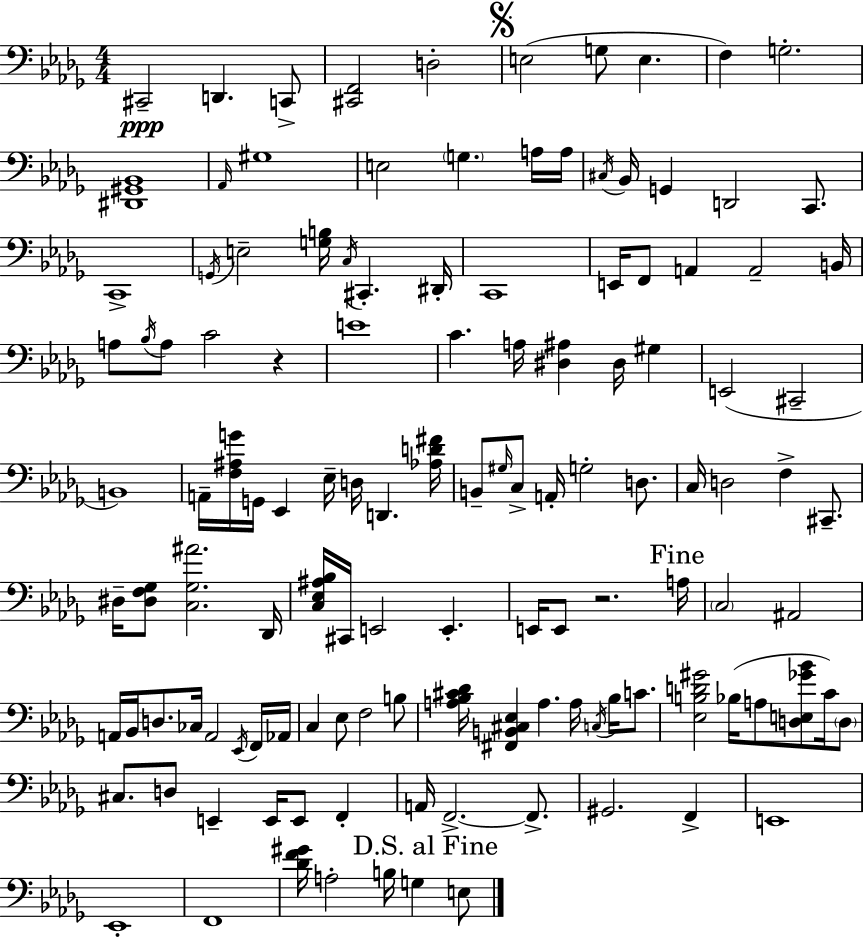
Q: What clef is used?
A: bass